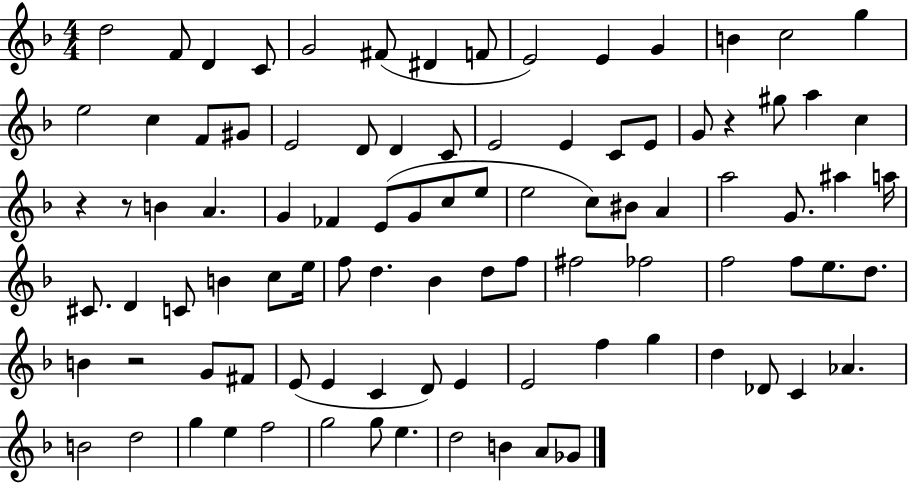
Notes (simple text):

D5/h F4/e D4/q C4/e G4/h F#4/e D#4/q F4/e E4/h E4/q G4/q B4/q C5/h G5/q E5/h C5/q F4/e G#4/e E4/h D4/e D4/q C4/e E4/h E4/q C4/e E4/e G4/e R/q G#5/e A5/q C5/q R/q R/e B4/q A4/q. G4/q Fb4/q E4/e G4/e C5/e E5/e E5/h C5/e B#4/e A4/q A5/h G4/e. A#5/q A5/s C#4/e. D4/q C4/e B4/q C5/e E5/s F5/e D5/q. Bb4/q D5/e F5/e F#5/h Fb5/h F5/h F5/e E5/e. D5/e. B4/q R/h G4/e F#4/e E4/e E4/q C4/q D4/e E4/q E4/h F5/q G5/q D5/q Db4/e C4/q Ab4/q. B4/h D5/h G5/q E5/q F5/h G5/h G5/e E5/q. D5/h B4/q A4/e Gb4/e